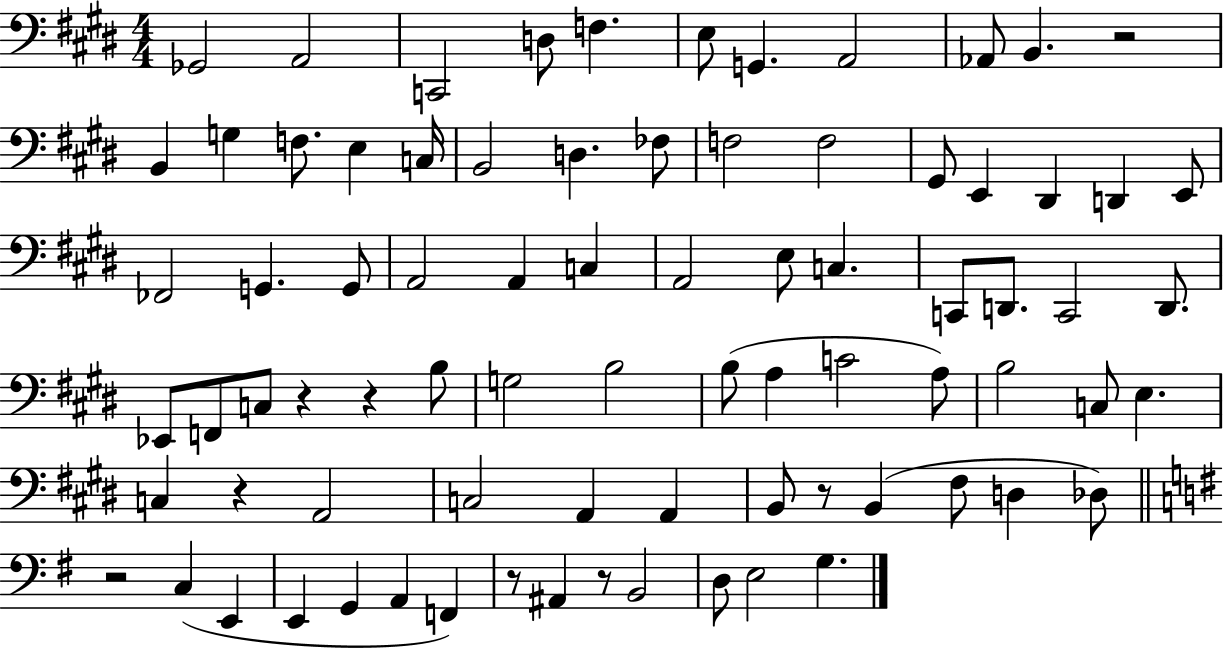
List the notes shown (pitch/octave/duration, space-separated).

Gb2/h A2/h C2/h D3/e F3/q. E3/e G2/q. A2/h Ab2/e B2/q. R/h B2/q G3/q F3/e. E3/q C3/s B2/h D3/q. Fb3/e F3/h F3/h G#2/e E2/q D#2/q D2/q E2/e Fb2/h G2/q. G2/e A2/h A2/q C3/q A2/h E3/e C3/q. C2/e D2/e. C2/h D2/e. Eb2/e F2/e C3/e R/q R/q B3/e G3/h B3/h B3/e A3/q C4/h A3/e B3/h C3/e E3/q. C3/q R/q A2/h C3/h A2/q A2/q B2/e R/e B2/q F#3/e D3/q Db3/e R/h C3/q E2/q E2/q G2/q A2/q F2/q R/e A#2/q R/e B2/h D3/e E3/h G3/q.